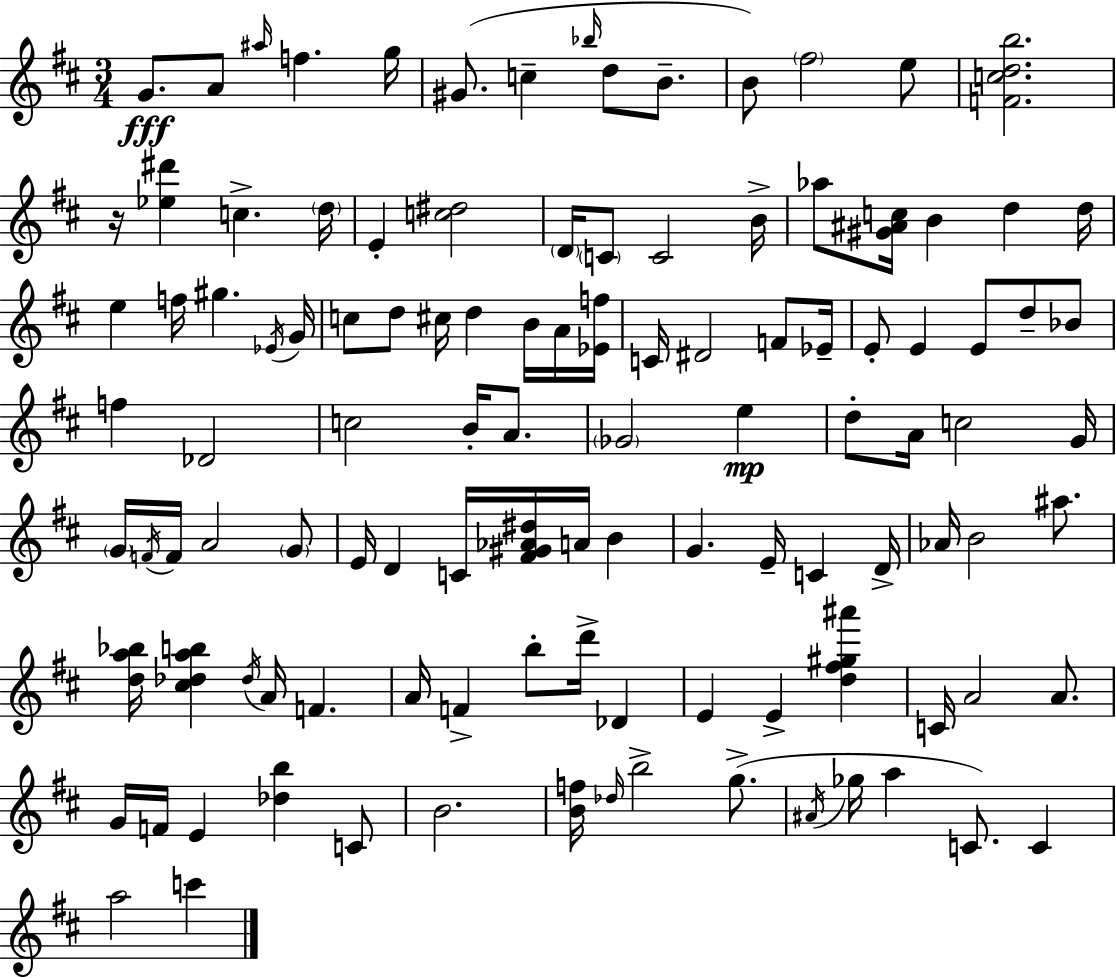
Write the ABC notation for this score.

X:1
T:
M:3/4
L:1/8
K:D
!fff!G3/2 A {^a/2} =f3 g/2 | (^G3/2 !tenuto!=c2 {_b/2} d !tenuto!=B3/2 | B) f4 e | [=F=cdb]6 |
z/2 [_e^d']2 !accent!=c3 =d/2 | .E2 [=c^d]4 | D/2 =C =C4 !accent!B/2 | _a [^G^A=c]/2 B2 d2 d/2 |
e2 =f/2 ^g3 {/_E/2} =G/2 | =c d ^c/2 d2 B/2 A/2 [_E=f]/2 | =C/2 ^D4 =F !tenuto!_E/2 | .E E2 E !tenuto!d _B |
=f2 _D4 | =c4 .B/2 A3/2 | _G4 !mp!e2 | .d A/2 =c4 G/2 |
G/2 {/=F/2} =F/2 A4 G | E/2 D2 =C/2 [F^G_A^d]/2 =A/2 B2 | G3 !tenuto!E/2 =C2 !accent!D/2 | _A/2 B4 ^a3/2 |
[da_b]/2 [c_da=b]2 {/_d/2} A/2 =F3 | A/2 !accent!=F2 .b !accent!d'/2 _D2 | E2 !accent!E2 [df^g^a']2 | =C/2 A4 A3/2 |
G/2 =F/2 E2 [_db]2 =C | B6 | [B=f]/2 {_d/2} !accent!b4 (!accent!g3/2 | {/^A/2} _g/2 =a2 =C3/2) =C2 |
a4 =c'2 |]